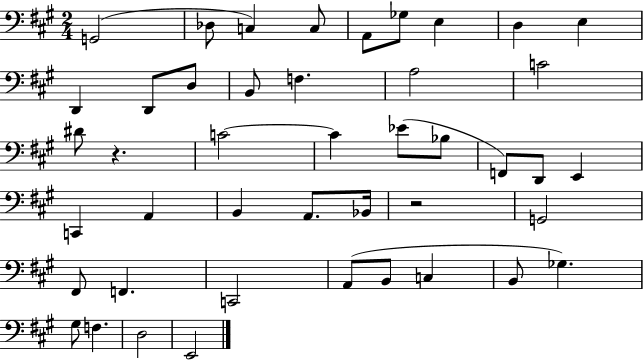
G2/h Db3/e C3/q C3/e A2/e Gb3/e E3/q D3/q E3/q D2/q D2/e D3/e B2/e F3/q. A3/h C4/h D#4/e R/q. C4/h C4/q Eb4/e Bb3/e F2/e D2/e E2/q C2/q A2/q B2/q A2/e. Bb2/s R/h G2/h F#2/e F2/q. C2/h A2/e B2/e C3/q B2/e Gb3/q. G#3/e F3/q. D3/h E2/h